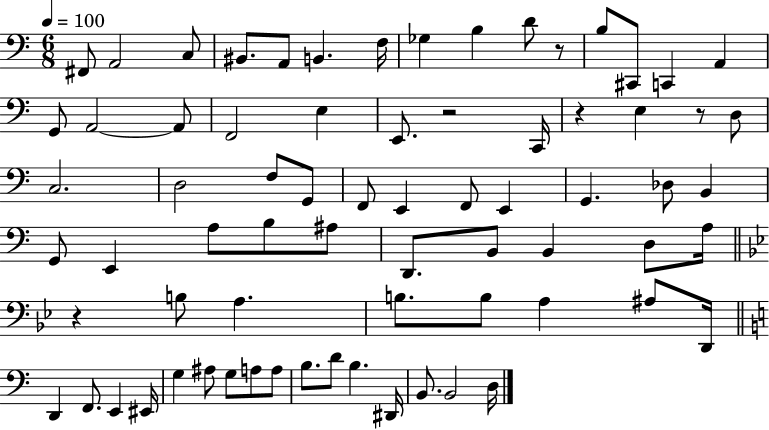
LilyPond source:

{
  \clef bass
  \numericTimeSignature
  \time 6/8
  \key c \major
  \tempo 4 = 100
  fis,8 a,2 c8 | bis,8. a,8 b,4. f16 | ges4 b4 d'8 r8 | b8 cis,8 c,4 a,4 | \break g,8 a,2~ a,8 | f,2 e4 | e,8. r2 c,16 | r4 e4 r8 d8 | \break c2. | d2 f8 g,8 | f,8 e,4 f,8 e,4 | g,4. des8 b,4 | \break g,8 e,4 a8 b8 ais8 | d,8. b,8 b,4 d8 a16 | \bar "||" \break \key bes \major r4 b8 a4. | b8. b8 a4 ais8 d,16 | \bar "||" \break \key c \major d,4 f,8. e,4 eis,16 | g4 ais8 g8 a8 a8 | b8. d'8 b4. dis,16 | b,8. b,2 d16 | \break \bar "|."
}